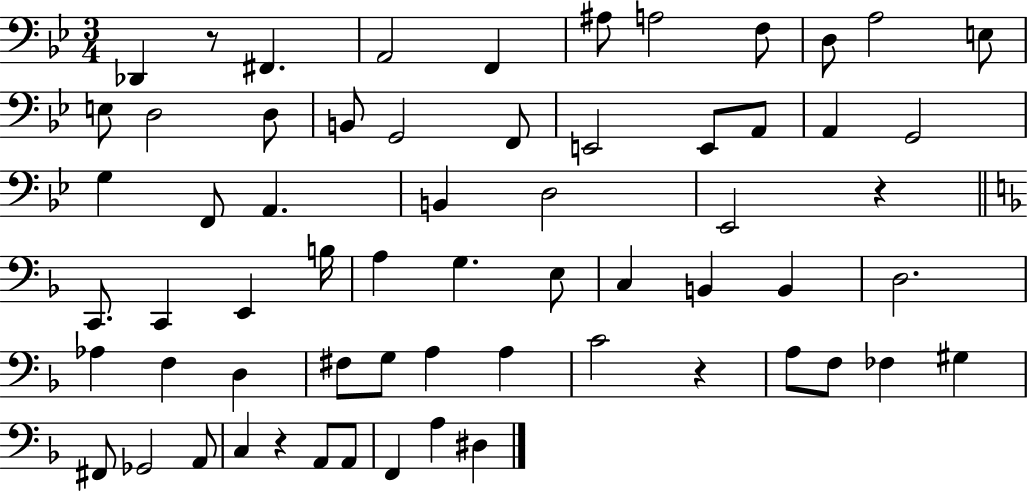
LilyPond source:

{
  \clef bass
  \numericTimeSignature
  \time 3/4
  \key bes \major
  des,4 r8 fis,4. | a,2 f,4 | ais8 a2 f8 | d8 a2 e8 | \break e8 d2 d8 | b,8 g,2 f,8 | e,2 e,8 a,8 | a,4 g,2 | \break g4 f,8 a,4. | b,4 d2 | ees,2 r4 | \bar "||" \break \key d \minor c,8. c,4 e,4 b16 | a4 g4. e8 | c4 b,4 b,4 | d2. | \break aes4 f4 d4 | fis8 g8 a4 a4 | c'2 r4 | a8 f8 fes4 gis4 | \break fis,8 ges,2 a,8 | c4 r4 a,8 a,8 | f,4 a4 dis4 | \bar "|."
}